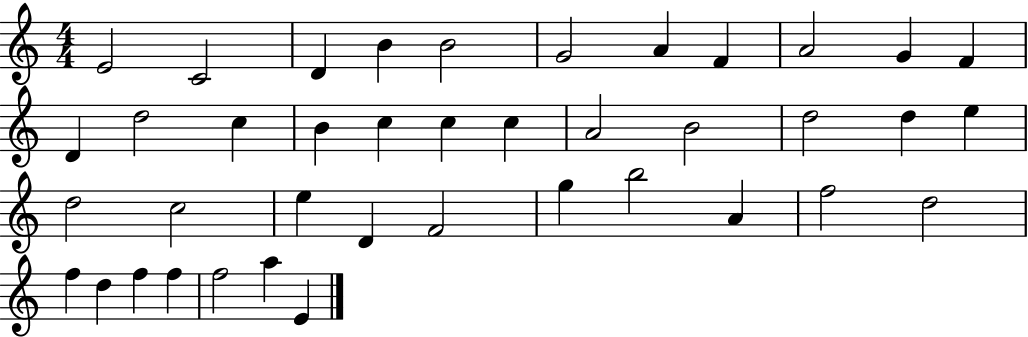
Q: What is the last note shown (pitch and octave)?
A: E4